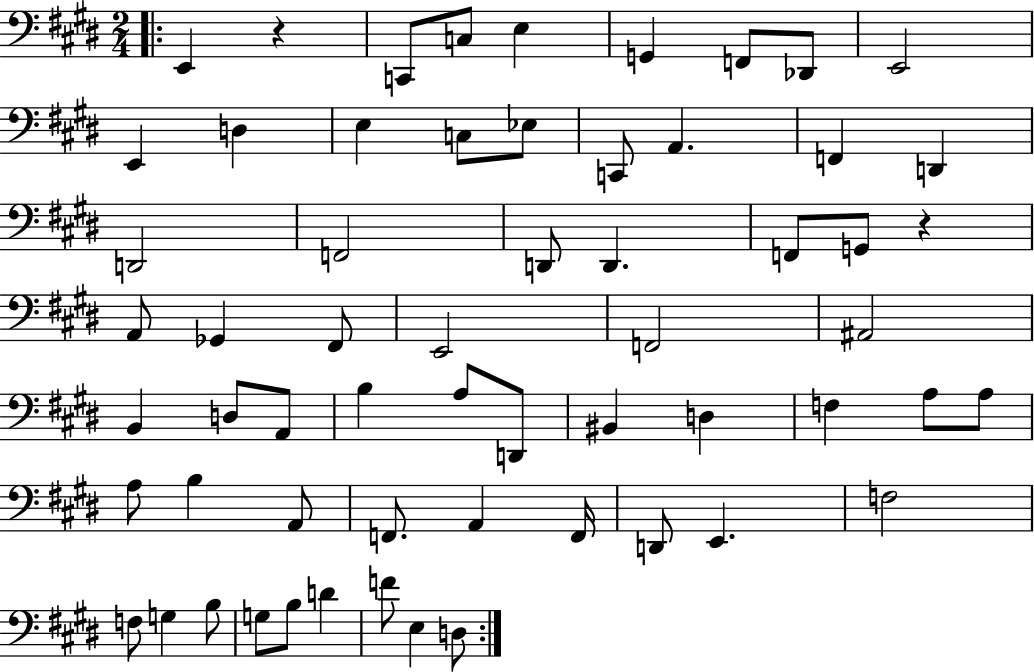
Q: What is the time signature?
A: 2/4